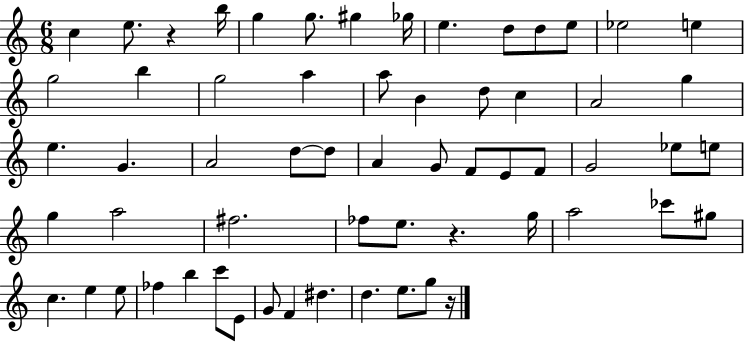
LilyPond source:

{
  \clef treble
  \numericTimeSignature
  \time 6/8
  \key c \major
  c''4 e''8. r4 b''16 | g''4 g''8. gis''4 ges''16 | e''4. d''8 d''8 e''8 | ees''2 e''4 | \break g''2 b''4 | g''2 a''4 | a''8 b'4 d''8 c''4 | a'2 g''4 | \break e''4. g'4. | a'2 d''8~ d''8 | a'4 g'8 f'8 e'8 f'8 | g'2 ees''8 e''8 | \break g''4 a''2 | fis''2. | fes''8 e''8. r4. g''16 | a''2 ces'''8 gis''8 | \break c''4. e''4 e''8 | fes''4 b''4 c'''8 e'8 | g'8 f'4 dis''4. | d''4. e''8. g''8 r16 | \break \bar "|."
}